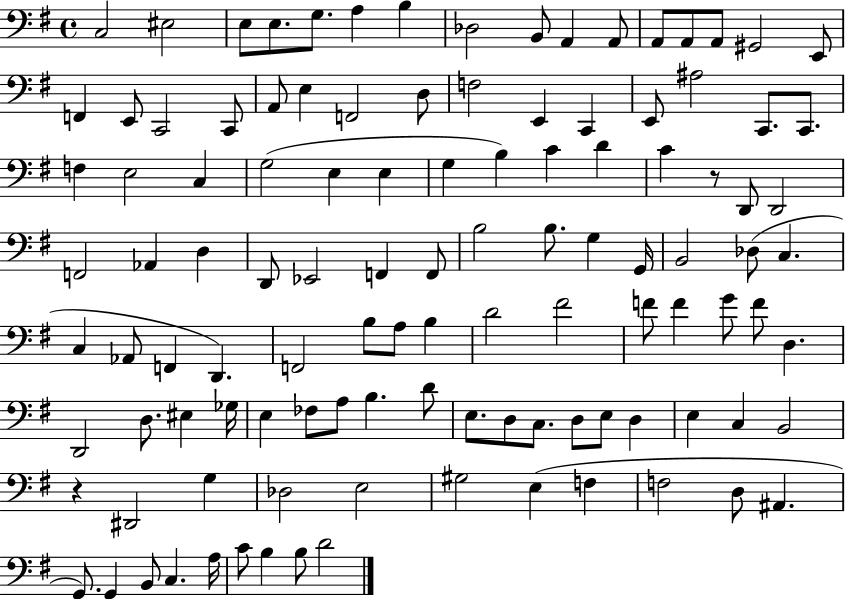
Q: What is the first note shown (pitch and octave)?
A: C3